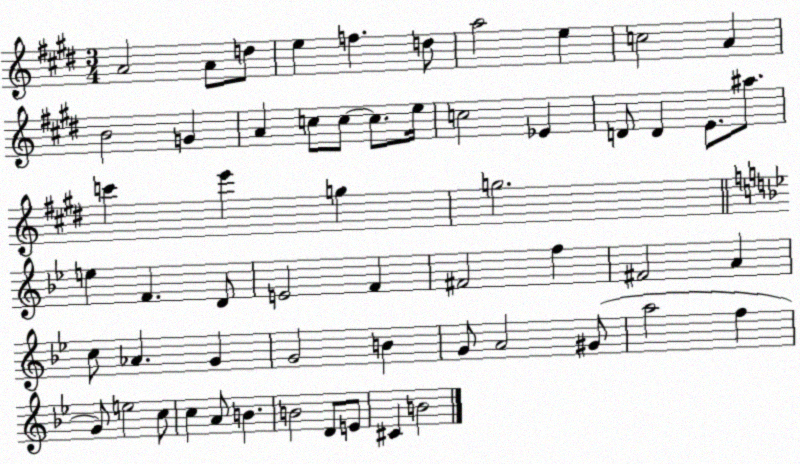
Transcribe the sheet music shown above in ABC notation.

X:1
T:
M:3/4
L:1/8
K:E
A4 A =d | e2 =f3 =d | a4 e2 | =c4 A2 |
B4 =G2 | A2 =c =c- =c3/2 e/2 | =c4 _E2 | =D =D2 E3/2 ^a3/2 |
=c'2 e'2 =g2 | =g6 ||
K:Bb
=e2 F3 D | =E4 F2 | ^F4 =f2 | ^F4 A2 |
c _A3 G2 | G4 =B2 | G A4 (^G | a4 f2 |
G) =e4 c | c2 A =B3 | =B4 D =E | ^C2 =B4 |]